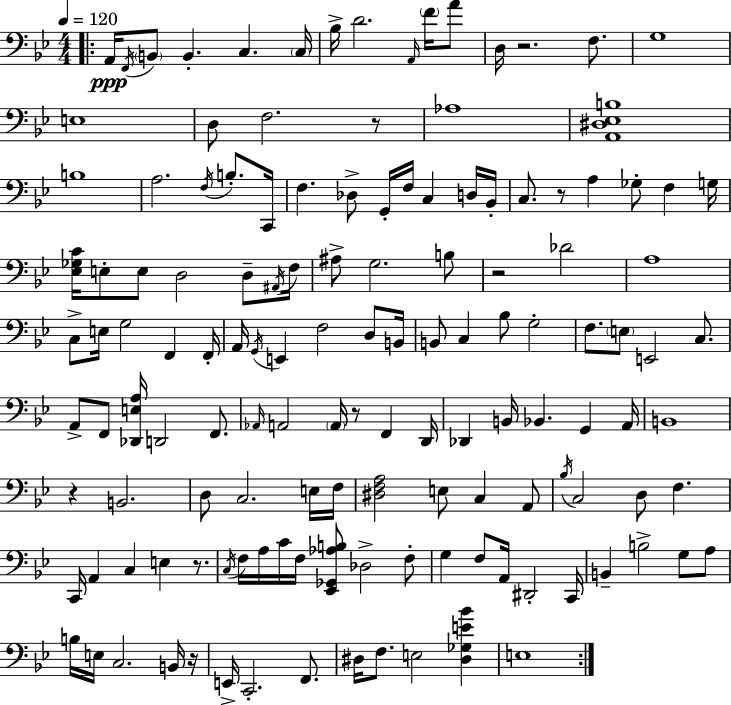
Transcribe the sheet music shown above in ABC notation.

X:1
T:
M:4/4
L:1/8
Q:1/4=120
K:Bb clef=bass
|: !ppp!A,,/2 {/F,,/2} =B,, .=B,,3 C,3 C,/2 | !accent!B,/2 D6 {A,,/2} F/2 A | D,/2 z6 F,3/2 | G,8 |
=E,8 | D, F,6 z | _A,8 | [A,,^D,E,=B,]8 |
=B,8 | A,6 {/F,/2} .=B,3/2 C,,/2 | F,3 !accent!_D, .G,,/2 F,/2 C,2 =D,/2 .B,,/2 | C,3/2 z A,2 ._G, F,2 =G,/2 |
[E,_G,C]/2 .=E, =E, D,4 !tenuto!D, {/^A,,/2} F,/2 | !accent!^A, G,6 =B, | z4 _D4 | A,8 |
!accent!C, =E,/2 G,4 F,,2 .F,,/2 | A,,/2 {/G,,/2} =E,,2 F,4 D, =B,,/2 | =B,, C,2 _B, .G,4 | F,3/2 =E, =E,,4 C,3/2 |
!accent!A,, F,, [_D,,=E,A,]/2 =D,,4 F,,3/2 | {_A,,/2} =A,,4 =A,,/2 z F,,2 D,,/2 | _D,,2 =B,,/2 _B,,3 G,,2 A,,/2 | =B,,8 |
z2 =B,,6 | D, C,6 =E,/2 F,/2 | [^D,F,A,]4 =E, C,2 A,, | {/B,/2} C,4 D, F,3 |
C,,/2 A,,2 C,2 =E,2 z3/2 | {/C,/2} F,/2 A,/2 C/2 F,/2 [E,,_G,,_A,=B,] !accent!_D,4 .F, | G,2 F, A,,/2 .^D,,4 C,,/2 | !tenuto!=B,,2 !accent!=B,4 G, A, |
=B,/2 =E,/2 C,6 =B,,/2 z/2 | !accent!=E,,/2 .C,,6 F,,3/2 | ^D,/2 F,3/2 =E,4 [^D,_G,=EB]2 | =E,8 :|